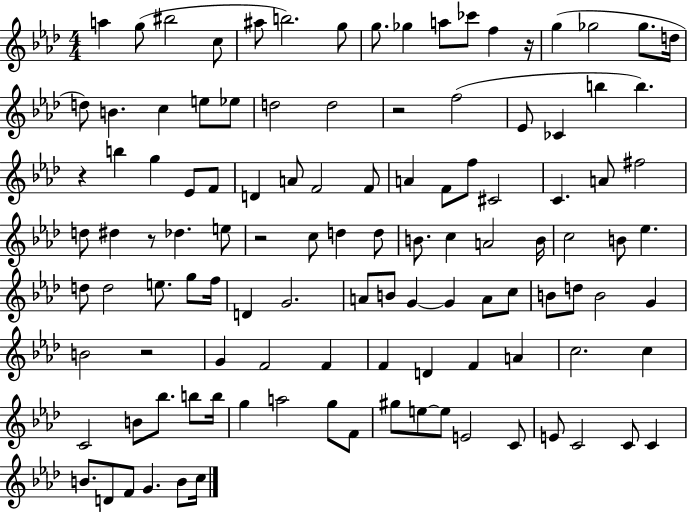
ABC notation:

X:1
T:
M:4/4
L:1/8
K:Ab
=a2 (g ^b4 c | ^a =b6) g | g3/2 _g2 =a _c' f2 z/2 | (g2 _g4 _g3/2 =d/2 |
=d) =B3 c2 =e _e | =d4 =d4 | z4 (f4 | E _C2 =b2 =b3) |
z2 =b2 g2 E F | =D2 =A F4 F | =A2 F f ^C4 | C3 =A ^f4 |
=d ^d2 z _d3 =e | z4 c =d2 =d | =B3/2 c2 =A4 =B/2 | c4 =B e3 |
=d =d4 =e3/2 g f/2 | =D2 G6 | =A =B G2- G2 =A c | =B =d =B4 G2 |
=B4 z4 | G2 F4 F2 | F2 =D2 F2 =A2 | c6 c2 |
C4 =B _b3/2 =b =b/2 | g2 =a4 g F | ^g =e- =e =E4 C | =E C4 C C2 |
=B3/2 =D F G3 =B c/2 |]